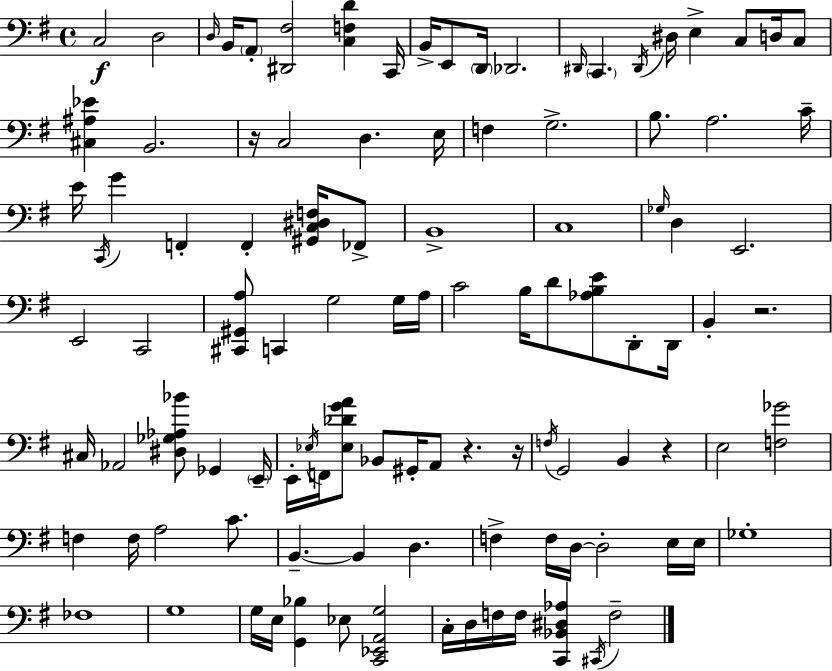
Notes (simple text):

C3/h D3/h {D3/s} B2/s A2/e [D#2,F#3]/h [C3,F3,D4]/q C2/s B2/s E2/e D2/s Db2/h. {D#2/s} C2/q. {D#2/s} D#3/s E3/q C3/e D3/s C3/e [C#3,A#3,Eb4]/q B2/h. R/s C3/h D3/q. E3/s F3/q G3/h. B3/e. A3/h. C4/s E4/s {C2/s} G4/q F2/q F2/q [G#2,C3,D#3,F3]/s Fb2/e B2/w C3/w {Gb3/s} D3/q E2/h. E2/h C2/h [C#2,G#2,A3]/e C2/q G3/h G3/s A3/s C4/h B3/s D4/e [Ab3,B3,E4]/e D2/e D2/s B2/q R/h. C#3/s Ab2/h [D#3,Gb3,Ab3,Bb4]/e Gb2/q E2/s E2/s {Eb3/s} F2/s [Eb3,Db4,G4,A4]/e Bb2/e G#2/s A2/e R/q. R/s {F3/s} G2/h B2/q R/q E3/h [F3,Gb4]/h F3/q F3/s A3/h C4/e. B2/q. B2/q D3/q. F3/q F3/s D3/s D3/h E3/s E3/s Gb3/w Fb3/w G3/w G3/s E3/s [G2,Bb3]/q Eb3/e [C2,Eb2,A2,G3]/h C3/s D3/s F3/s F3/s [C2,Bb2,D#3,Ab3]/q {C#2/s} F3/h